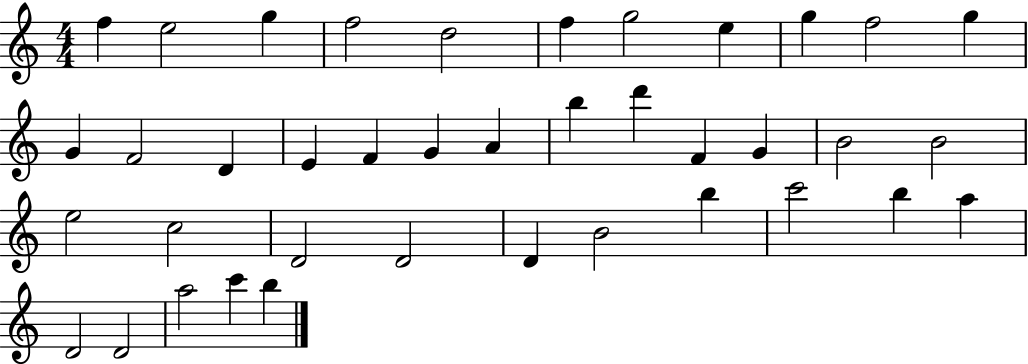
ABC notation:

X:1
T:
M:4/4
L:1/8
K:C
f2 e4 g2 | f4 d4 | f2 g4 e2 | g2 f4 g2 |
G2 F4 D2 | E2 F2 G2 A2 | b2 d'2 F2 G2 | B4 B4 |
e4 c4 | D4 D4 | D2 B4 b2 | c'4 b2 a2 |
D4 D4 | a4 c'2 b2 |]